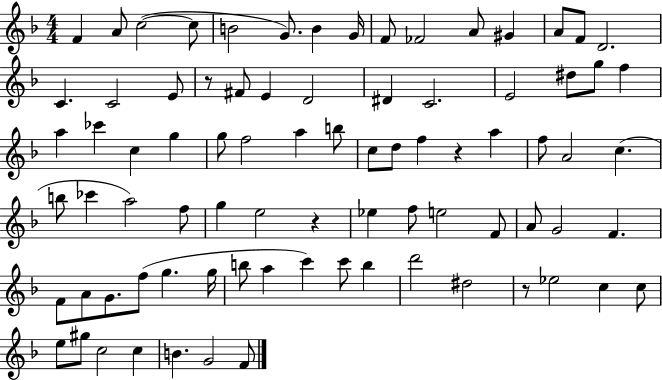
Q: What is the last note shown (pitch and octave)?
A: F4